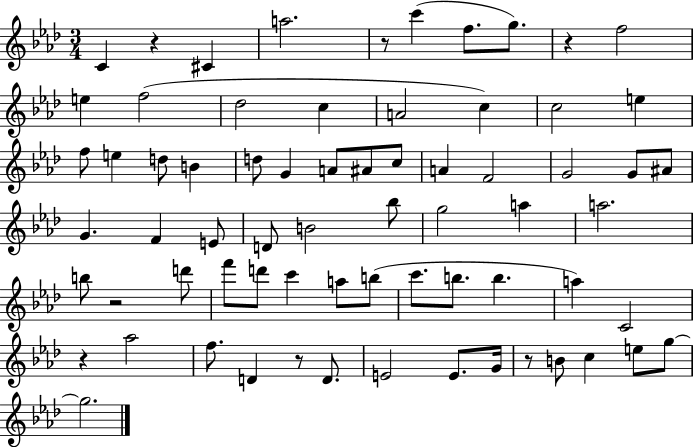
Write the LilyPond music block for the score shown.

{
  \clef treble
  \numericTimeSignature
  \time 3/4
  \key aes \major
  c'4 r4 cis'4 | a''2. | r8 c'''4( f''8. g''8.) | r4 f''2 | \break e''4 f''2( | des''2 c''4 | a'2 c''4) | c''2 e''4 | \break f''8 e''4 d''8 b'4 | d''8 g'4 a'8 ais'8 c''8 | a'4 f'2 | g'2 g'8 ais'8 | \break g'4. f'4 e'8 | d'8 b'2 bes''8 | g''2 a''4 | a''2. | \break b''8 r2 d'''8 | f'''8 d'''8 c'''4 a''8 b''8( | c'''8. b''8. b''4. | a''4) c'2 | \break r4 aes''2 | f''8. d'4 r8 d'8. | e'2 e'8. g'16 | r8 b'8 c''4 e''8 g''8~ | \break g''2. | \bar "|."
}